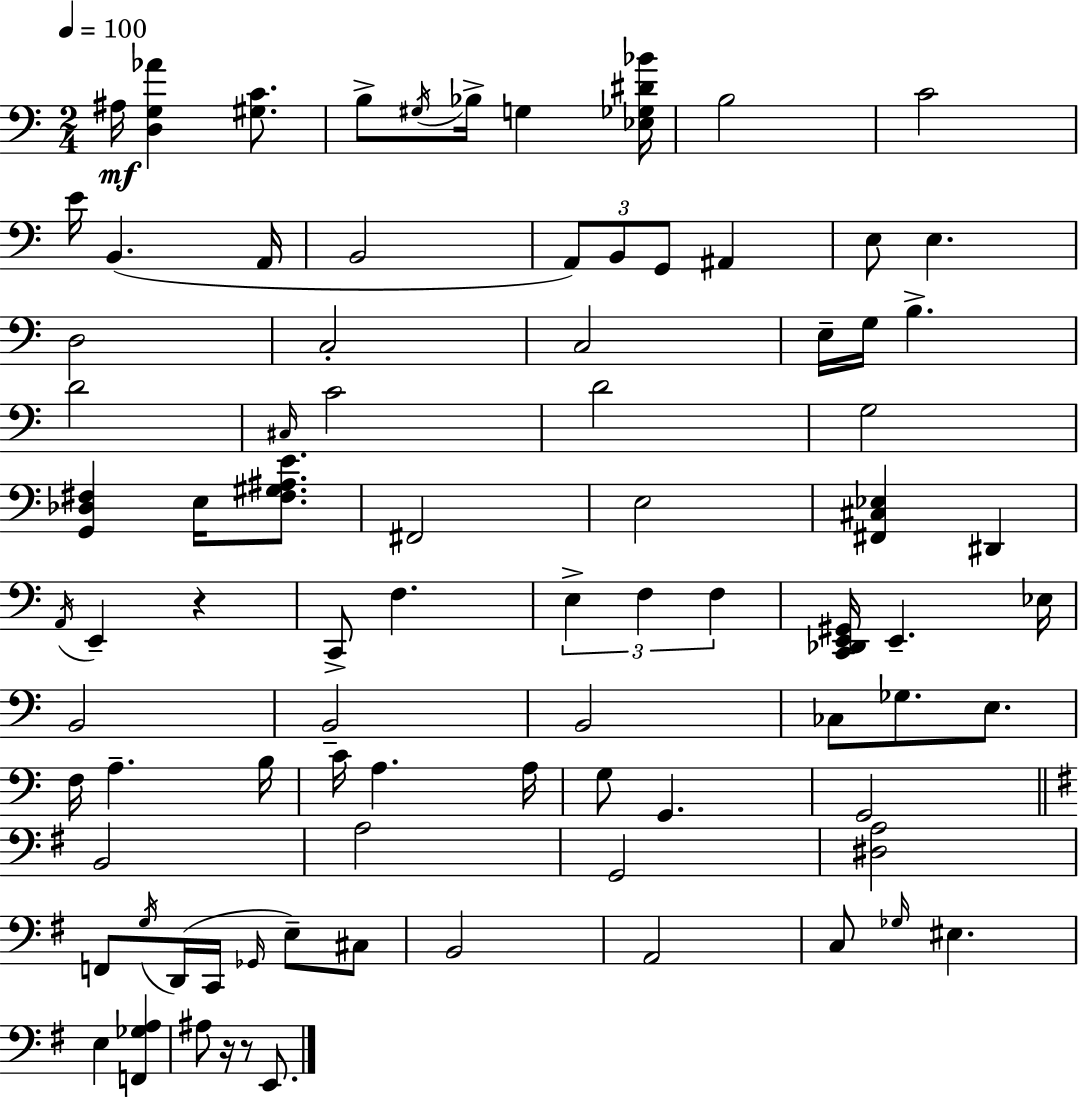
{
  \clef bass
  \numericTimeSignature
  \time 2/4
  \key a \minor
  \tempo 4 = 100
  ais16\mf <d g aes'>4 <gis c'>8. | b8-> \acciaccatura { gis16 } bes16-> g4 <ees ges dis' bes'>16 | b2 | c'2 | \break e'16 b,4.( a,16 | b,2 | \tuplet 3/2 { a,8) b,8 g,8 } ais,4 | e8 e4. | \break d2 | c2-. | c2 | e16-- g16 b4.-> | \break d'2 | \grace { cis16 } c'2 | d'2 | g2 | \break <g, des fis>4 e16 <fis gis ais e'>8. | fis,2 | e2 | <fis, cis ees>4 dis,4 | \break \acciaccatura { a,16 } e,4-- r4 | c,8-> f4. | \tuplet 3/2 { e4-> f4 f4 } | <c, des, e, gis,>16 e,4.-- ees16 | \break b,2 | b,2-- | b,2 | ces8 ges8. e8. | \break f16 a4.-- b16 | c'16 a4. a16 | g8 g,4. | g,2 | \break \bar "||" \break \key e \minor b,2 | a2 | g,2 | <dis a>2 | \break f,8 \acciaccatura { g16 } d,16( c,16 \grace { ges,16 } e8--) cis8 | b,2 | a,2 | c8 \grace { ges16 } eis4. | \break e4 <f, ges a>4 | ais8 r16 r8 e,8. | \bar "|."
}